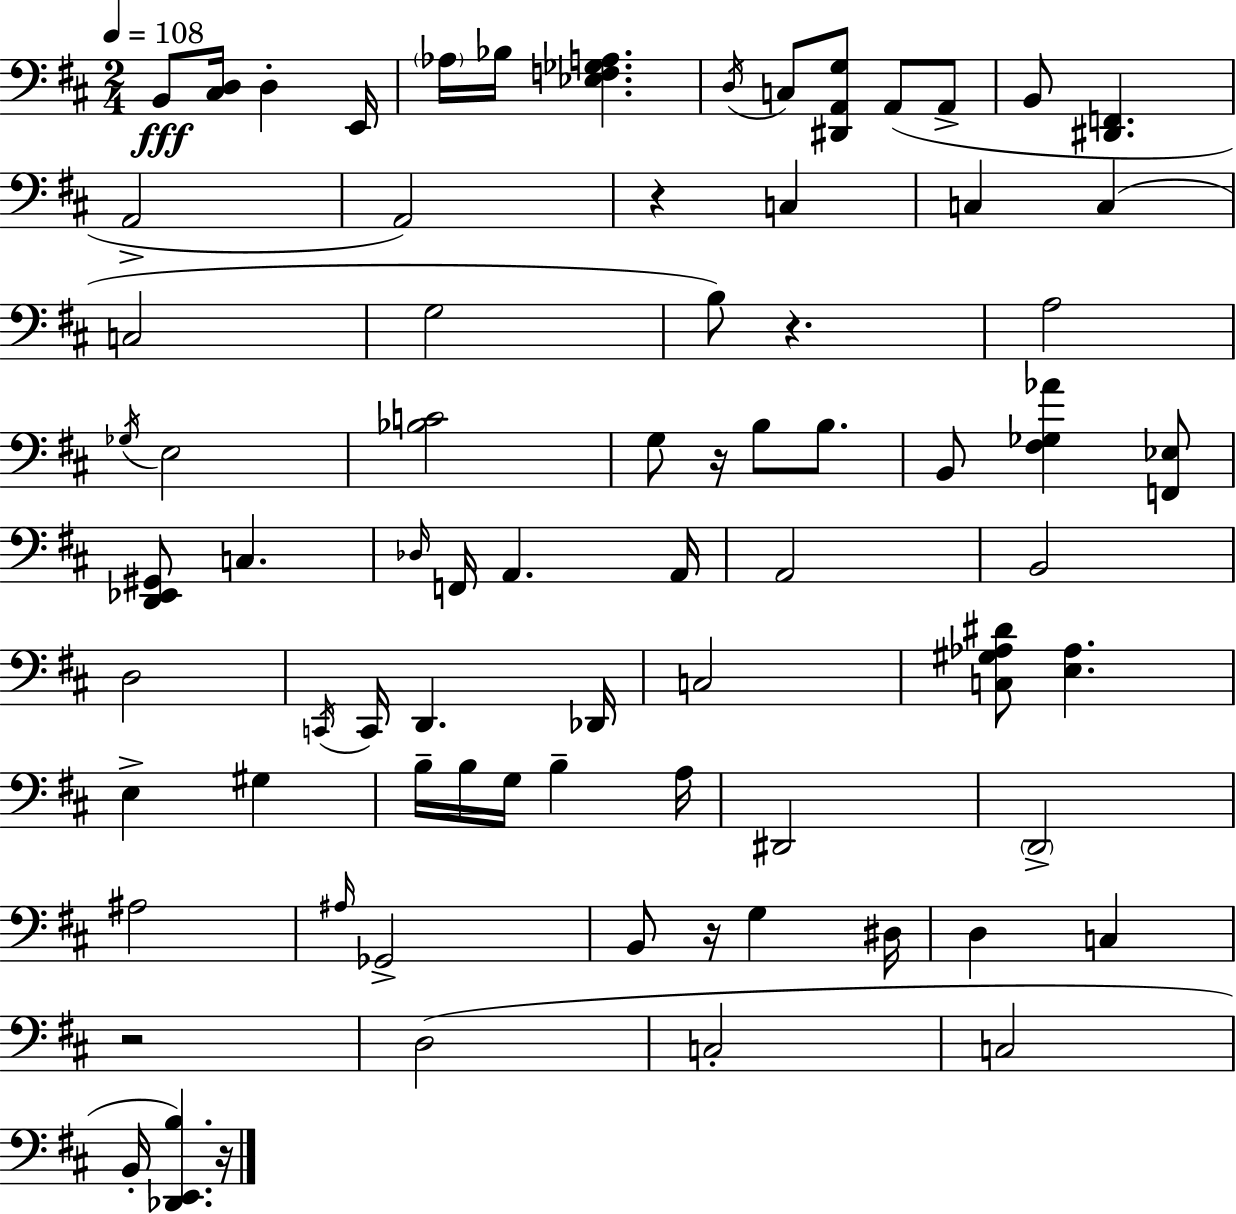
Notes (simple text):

B2/e [C#3,D3]/s D3/q E2/s Ab3/s Bb3/s [Eb3,F3,Gb3,A3]/q. {D3/s} C3/e [D#2,A2,G3]/e A2/e A2/e B2/e [D#2,F2]/q. A2/h A2/h R/q C3/q C3/q C3/q C3/h G3/h B3/e R/q. A3/h {Gb3/s} E3/h [Bb3,C4]/h G3/e R/s B3/e B3/e. B2/e [F#3,Gb3,Ab4]/q [F2,Eb3]/e [D2,Eb2,G#2]/e C3/q. {Db3/s} F2/s A2/q. A2/s A2/h B2/h D3/h {C2/s} C2/s D2/q. Db2/s C3/h [C3,G#3,Ab3,D#4]/e [E3,Ab3]/q. E3/q G#3/q B3/s B3/s G3/s B3/q A3/s D#2/h D2/h A#3/h {A#3/s} Gb2/h B2/e R/s G3/q D#3/s D3/q C3/q R/h D3/h C3/h C3/h B2/s [Db2,E2,B3]/q. R/s